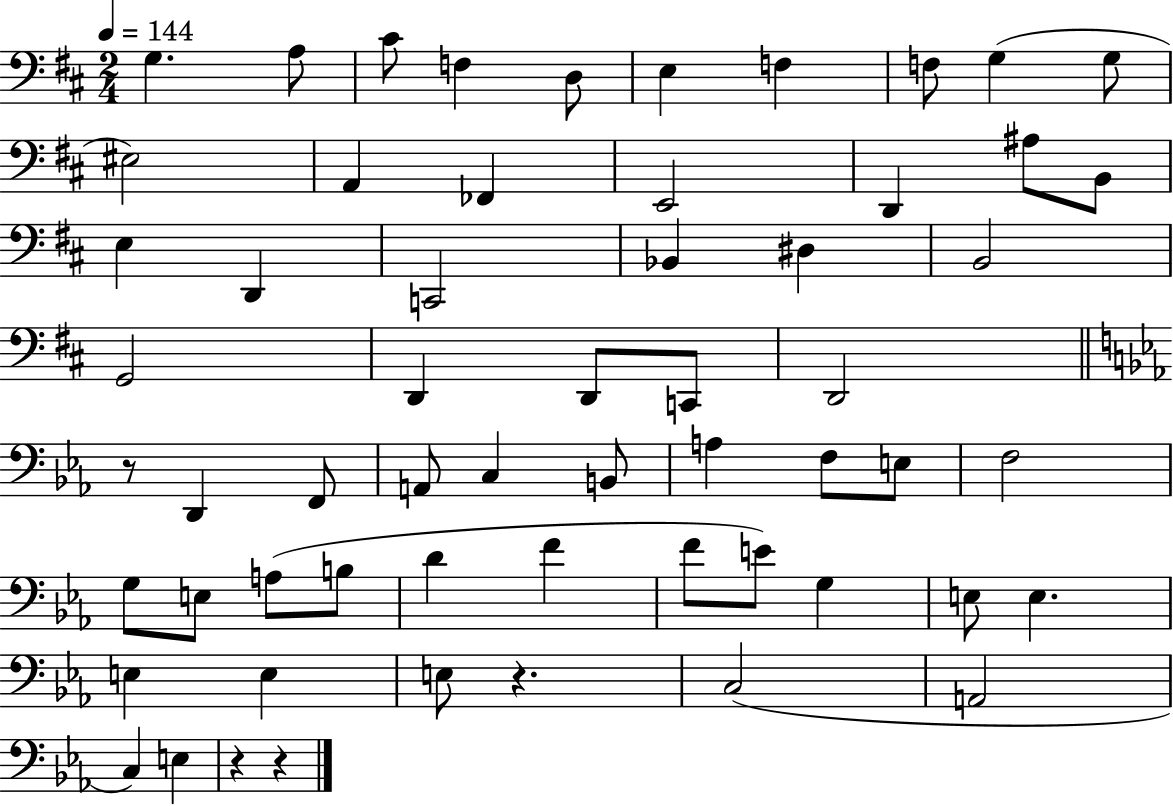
{
  \clef bass
  \numericTimeSignature
  \time 2/4
  \key d \major
  \tempo 4 = 144
  g4. a8 | cis'8 f4 d8 | e4 f4 | f8 g4( g8 | \break eis2) | a,4 fes,4 | e,2 | d,4 ais8 b,8 | \break e4 d,4 | c,2 | bes,4 dis4 | b,2 | \break g,2 | d,4 d,8 c,8 | d,2 | \bar "||" \break \key ees \major r8 d,4 f,8 | a,8 c4 b,8 | a4 f8 e8 | f2 | \break g8 e8 a8( b8 | d'4 f'4 | f'8 e'8) g4 | e8 e4. | \break e4 e4 | e8 r4. | c2( | a,2 | \break c4) e4 | r4 r4 | \bar "|."
}